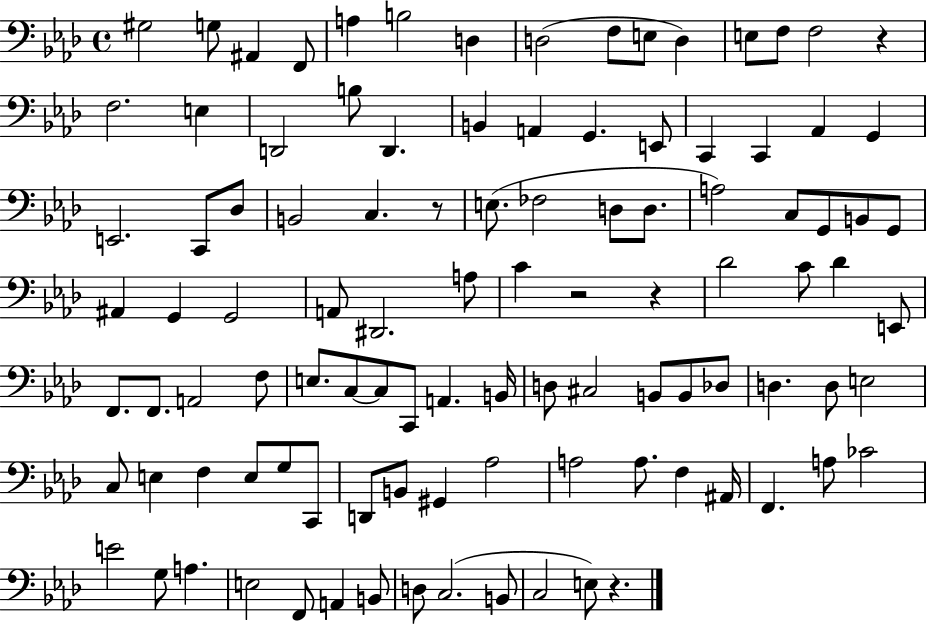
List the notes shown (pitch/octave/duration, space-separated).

G#3/h G3/e A#2/q F2/e A3/q B3/h D3/q D3/h F3/e E3/e D3/q E3/e F3/e F3/h R/q F3/h. E3/q D2/h B3/e D2/q. B2/q A2/q G2/q. E2/e C2/q C2/q Ab2/q G2/q E2/h. C2/e Db3/e B2/h C3/q. R/e E3/e. Fb3/h D3/e D3/e. A3/h C3/e G2/e B2/e G2/e A#2/q G2/q G2/h A2/e D#2/h. A3/e C4/q R/h R/q Db4/h C4/e Db4/q E2/e F2/e. F2/e. A2/h F3/e E3/e. C3/e C3/e C2/e A2/q. B2/s D3/e C#3/h B2/e B2/e Db3/e D3/q. D3/e E3/h C3/e E3/q F3/q E3/e G3/e C2/e D2/e B2/e G#2/q Ab3/h A3/h A3/e. F3/q A#2/s F2/q. A3/e Cb4/h E4/h G3/e A3/q. E3/h F2/e A2/q B2/e D3/e C3/h. B2/e C3/h E3/e R/q.